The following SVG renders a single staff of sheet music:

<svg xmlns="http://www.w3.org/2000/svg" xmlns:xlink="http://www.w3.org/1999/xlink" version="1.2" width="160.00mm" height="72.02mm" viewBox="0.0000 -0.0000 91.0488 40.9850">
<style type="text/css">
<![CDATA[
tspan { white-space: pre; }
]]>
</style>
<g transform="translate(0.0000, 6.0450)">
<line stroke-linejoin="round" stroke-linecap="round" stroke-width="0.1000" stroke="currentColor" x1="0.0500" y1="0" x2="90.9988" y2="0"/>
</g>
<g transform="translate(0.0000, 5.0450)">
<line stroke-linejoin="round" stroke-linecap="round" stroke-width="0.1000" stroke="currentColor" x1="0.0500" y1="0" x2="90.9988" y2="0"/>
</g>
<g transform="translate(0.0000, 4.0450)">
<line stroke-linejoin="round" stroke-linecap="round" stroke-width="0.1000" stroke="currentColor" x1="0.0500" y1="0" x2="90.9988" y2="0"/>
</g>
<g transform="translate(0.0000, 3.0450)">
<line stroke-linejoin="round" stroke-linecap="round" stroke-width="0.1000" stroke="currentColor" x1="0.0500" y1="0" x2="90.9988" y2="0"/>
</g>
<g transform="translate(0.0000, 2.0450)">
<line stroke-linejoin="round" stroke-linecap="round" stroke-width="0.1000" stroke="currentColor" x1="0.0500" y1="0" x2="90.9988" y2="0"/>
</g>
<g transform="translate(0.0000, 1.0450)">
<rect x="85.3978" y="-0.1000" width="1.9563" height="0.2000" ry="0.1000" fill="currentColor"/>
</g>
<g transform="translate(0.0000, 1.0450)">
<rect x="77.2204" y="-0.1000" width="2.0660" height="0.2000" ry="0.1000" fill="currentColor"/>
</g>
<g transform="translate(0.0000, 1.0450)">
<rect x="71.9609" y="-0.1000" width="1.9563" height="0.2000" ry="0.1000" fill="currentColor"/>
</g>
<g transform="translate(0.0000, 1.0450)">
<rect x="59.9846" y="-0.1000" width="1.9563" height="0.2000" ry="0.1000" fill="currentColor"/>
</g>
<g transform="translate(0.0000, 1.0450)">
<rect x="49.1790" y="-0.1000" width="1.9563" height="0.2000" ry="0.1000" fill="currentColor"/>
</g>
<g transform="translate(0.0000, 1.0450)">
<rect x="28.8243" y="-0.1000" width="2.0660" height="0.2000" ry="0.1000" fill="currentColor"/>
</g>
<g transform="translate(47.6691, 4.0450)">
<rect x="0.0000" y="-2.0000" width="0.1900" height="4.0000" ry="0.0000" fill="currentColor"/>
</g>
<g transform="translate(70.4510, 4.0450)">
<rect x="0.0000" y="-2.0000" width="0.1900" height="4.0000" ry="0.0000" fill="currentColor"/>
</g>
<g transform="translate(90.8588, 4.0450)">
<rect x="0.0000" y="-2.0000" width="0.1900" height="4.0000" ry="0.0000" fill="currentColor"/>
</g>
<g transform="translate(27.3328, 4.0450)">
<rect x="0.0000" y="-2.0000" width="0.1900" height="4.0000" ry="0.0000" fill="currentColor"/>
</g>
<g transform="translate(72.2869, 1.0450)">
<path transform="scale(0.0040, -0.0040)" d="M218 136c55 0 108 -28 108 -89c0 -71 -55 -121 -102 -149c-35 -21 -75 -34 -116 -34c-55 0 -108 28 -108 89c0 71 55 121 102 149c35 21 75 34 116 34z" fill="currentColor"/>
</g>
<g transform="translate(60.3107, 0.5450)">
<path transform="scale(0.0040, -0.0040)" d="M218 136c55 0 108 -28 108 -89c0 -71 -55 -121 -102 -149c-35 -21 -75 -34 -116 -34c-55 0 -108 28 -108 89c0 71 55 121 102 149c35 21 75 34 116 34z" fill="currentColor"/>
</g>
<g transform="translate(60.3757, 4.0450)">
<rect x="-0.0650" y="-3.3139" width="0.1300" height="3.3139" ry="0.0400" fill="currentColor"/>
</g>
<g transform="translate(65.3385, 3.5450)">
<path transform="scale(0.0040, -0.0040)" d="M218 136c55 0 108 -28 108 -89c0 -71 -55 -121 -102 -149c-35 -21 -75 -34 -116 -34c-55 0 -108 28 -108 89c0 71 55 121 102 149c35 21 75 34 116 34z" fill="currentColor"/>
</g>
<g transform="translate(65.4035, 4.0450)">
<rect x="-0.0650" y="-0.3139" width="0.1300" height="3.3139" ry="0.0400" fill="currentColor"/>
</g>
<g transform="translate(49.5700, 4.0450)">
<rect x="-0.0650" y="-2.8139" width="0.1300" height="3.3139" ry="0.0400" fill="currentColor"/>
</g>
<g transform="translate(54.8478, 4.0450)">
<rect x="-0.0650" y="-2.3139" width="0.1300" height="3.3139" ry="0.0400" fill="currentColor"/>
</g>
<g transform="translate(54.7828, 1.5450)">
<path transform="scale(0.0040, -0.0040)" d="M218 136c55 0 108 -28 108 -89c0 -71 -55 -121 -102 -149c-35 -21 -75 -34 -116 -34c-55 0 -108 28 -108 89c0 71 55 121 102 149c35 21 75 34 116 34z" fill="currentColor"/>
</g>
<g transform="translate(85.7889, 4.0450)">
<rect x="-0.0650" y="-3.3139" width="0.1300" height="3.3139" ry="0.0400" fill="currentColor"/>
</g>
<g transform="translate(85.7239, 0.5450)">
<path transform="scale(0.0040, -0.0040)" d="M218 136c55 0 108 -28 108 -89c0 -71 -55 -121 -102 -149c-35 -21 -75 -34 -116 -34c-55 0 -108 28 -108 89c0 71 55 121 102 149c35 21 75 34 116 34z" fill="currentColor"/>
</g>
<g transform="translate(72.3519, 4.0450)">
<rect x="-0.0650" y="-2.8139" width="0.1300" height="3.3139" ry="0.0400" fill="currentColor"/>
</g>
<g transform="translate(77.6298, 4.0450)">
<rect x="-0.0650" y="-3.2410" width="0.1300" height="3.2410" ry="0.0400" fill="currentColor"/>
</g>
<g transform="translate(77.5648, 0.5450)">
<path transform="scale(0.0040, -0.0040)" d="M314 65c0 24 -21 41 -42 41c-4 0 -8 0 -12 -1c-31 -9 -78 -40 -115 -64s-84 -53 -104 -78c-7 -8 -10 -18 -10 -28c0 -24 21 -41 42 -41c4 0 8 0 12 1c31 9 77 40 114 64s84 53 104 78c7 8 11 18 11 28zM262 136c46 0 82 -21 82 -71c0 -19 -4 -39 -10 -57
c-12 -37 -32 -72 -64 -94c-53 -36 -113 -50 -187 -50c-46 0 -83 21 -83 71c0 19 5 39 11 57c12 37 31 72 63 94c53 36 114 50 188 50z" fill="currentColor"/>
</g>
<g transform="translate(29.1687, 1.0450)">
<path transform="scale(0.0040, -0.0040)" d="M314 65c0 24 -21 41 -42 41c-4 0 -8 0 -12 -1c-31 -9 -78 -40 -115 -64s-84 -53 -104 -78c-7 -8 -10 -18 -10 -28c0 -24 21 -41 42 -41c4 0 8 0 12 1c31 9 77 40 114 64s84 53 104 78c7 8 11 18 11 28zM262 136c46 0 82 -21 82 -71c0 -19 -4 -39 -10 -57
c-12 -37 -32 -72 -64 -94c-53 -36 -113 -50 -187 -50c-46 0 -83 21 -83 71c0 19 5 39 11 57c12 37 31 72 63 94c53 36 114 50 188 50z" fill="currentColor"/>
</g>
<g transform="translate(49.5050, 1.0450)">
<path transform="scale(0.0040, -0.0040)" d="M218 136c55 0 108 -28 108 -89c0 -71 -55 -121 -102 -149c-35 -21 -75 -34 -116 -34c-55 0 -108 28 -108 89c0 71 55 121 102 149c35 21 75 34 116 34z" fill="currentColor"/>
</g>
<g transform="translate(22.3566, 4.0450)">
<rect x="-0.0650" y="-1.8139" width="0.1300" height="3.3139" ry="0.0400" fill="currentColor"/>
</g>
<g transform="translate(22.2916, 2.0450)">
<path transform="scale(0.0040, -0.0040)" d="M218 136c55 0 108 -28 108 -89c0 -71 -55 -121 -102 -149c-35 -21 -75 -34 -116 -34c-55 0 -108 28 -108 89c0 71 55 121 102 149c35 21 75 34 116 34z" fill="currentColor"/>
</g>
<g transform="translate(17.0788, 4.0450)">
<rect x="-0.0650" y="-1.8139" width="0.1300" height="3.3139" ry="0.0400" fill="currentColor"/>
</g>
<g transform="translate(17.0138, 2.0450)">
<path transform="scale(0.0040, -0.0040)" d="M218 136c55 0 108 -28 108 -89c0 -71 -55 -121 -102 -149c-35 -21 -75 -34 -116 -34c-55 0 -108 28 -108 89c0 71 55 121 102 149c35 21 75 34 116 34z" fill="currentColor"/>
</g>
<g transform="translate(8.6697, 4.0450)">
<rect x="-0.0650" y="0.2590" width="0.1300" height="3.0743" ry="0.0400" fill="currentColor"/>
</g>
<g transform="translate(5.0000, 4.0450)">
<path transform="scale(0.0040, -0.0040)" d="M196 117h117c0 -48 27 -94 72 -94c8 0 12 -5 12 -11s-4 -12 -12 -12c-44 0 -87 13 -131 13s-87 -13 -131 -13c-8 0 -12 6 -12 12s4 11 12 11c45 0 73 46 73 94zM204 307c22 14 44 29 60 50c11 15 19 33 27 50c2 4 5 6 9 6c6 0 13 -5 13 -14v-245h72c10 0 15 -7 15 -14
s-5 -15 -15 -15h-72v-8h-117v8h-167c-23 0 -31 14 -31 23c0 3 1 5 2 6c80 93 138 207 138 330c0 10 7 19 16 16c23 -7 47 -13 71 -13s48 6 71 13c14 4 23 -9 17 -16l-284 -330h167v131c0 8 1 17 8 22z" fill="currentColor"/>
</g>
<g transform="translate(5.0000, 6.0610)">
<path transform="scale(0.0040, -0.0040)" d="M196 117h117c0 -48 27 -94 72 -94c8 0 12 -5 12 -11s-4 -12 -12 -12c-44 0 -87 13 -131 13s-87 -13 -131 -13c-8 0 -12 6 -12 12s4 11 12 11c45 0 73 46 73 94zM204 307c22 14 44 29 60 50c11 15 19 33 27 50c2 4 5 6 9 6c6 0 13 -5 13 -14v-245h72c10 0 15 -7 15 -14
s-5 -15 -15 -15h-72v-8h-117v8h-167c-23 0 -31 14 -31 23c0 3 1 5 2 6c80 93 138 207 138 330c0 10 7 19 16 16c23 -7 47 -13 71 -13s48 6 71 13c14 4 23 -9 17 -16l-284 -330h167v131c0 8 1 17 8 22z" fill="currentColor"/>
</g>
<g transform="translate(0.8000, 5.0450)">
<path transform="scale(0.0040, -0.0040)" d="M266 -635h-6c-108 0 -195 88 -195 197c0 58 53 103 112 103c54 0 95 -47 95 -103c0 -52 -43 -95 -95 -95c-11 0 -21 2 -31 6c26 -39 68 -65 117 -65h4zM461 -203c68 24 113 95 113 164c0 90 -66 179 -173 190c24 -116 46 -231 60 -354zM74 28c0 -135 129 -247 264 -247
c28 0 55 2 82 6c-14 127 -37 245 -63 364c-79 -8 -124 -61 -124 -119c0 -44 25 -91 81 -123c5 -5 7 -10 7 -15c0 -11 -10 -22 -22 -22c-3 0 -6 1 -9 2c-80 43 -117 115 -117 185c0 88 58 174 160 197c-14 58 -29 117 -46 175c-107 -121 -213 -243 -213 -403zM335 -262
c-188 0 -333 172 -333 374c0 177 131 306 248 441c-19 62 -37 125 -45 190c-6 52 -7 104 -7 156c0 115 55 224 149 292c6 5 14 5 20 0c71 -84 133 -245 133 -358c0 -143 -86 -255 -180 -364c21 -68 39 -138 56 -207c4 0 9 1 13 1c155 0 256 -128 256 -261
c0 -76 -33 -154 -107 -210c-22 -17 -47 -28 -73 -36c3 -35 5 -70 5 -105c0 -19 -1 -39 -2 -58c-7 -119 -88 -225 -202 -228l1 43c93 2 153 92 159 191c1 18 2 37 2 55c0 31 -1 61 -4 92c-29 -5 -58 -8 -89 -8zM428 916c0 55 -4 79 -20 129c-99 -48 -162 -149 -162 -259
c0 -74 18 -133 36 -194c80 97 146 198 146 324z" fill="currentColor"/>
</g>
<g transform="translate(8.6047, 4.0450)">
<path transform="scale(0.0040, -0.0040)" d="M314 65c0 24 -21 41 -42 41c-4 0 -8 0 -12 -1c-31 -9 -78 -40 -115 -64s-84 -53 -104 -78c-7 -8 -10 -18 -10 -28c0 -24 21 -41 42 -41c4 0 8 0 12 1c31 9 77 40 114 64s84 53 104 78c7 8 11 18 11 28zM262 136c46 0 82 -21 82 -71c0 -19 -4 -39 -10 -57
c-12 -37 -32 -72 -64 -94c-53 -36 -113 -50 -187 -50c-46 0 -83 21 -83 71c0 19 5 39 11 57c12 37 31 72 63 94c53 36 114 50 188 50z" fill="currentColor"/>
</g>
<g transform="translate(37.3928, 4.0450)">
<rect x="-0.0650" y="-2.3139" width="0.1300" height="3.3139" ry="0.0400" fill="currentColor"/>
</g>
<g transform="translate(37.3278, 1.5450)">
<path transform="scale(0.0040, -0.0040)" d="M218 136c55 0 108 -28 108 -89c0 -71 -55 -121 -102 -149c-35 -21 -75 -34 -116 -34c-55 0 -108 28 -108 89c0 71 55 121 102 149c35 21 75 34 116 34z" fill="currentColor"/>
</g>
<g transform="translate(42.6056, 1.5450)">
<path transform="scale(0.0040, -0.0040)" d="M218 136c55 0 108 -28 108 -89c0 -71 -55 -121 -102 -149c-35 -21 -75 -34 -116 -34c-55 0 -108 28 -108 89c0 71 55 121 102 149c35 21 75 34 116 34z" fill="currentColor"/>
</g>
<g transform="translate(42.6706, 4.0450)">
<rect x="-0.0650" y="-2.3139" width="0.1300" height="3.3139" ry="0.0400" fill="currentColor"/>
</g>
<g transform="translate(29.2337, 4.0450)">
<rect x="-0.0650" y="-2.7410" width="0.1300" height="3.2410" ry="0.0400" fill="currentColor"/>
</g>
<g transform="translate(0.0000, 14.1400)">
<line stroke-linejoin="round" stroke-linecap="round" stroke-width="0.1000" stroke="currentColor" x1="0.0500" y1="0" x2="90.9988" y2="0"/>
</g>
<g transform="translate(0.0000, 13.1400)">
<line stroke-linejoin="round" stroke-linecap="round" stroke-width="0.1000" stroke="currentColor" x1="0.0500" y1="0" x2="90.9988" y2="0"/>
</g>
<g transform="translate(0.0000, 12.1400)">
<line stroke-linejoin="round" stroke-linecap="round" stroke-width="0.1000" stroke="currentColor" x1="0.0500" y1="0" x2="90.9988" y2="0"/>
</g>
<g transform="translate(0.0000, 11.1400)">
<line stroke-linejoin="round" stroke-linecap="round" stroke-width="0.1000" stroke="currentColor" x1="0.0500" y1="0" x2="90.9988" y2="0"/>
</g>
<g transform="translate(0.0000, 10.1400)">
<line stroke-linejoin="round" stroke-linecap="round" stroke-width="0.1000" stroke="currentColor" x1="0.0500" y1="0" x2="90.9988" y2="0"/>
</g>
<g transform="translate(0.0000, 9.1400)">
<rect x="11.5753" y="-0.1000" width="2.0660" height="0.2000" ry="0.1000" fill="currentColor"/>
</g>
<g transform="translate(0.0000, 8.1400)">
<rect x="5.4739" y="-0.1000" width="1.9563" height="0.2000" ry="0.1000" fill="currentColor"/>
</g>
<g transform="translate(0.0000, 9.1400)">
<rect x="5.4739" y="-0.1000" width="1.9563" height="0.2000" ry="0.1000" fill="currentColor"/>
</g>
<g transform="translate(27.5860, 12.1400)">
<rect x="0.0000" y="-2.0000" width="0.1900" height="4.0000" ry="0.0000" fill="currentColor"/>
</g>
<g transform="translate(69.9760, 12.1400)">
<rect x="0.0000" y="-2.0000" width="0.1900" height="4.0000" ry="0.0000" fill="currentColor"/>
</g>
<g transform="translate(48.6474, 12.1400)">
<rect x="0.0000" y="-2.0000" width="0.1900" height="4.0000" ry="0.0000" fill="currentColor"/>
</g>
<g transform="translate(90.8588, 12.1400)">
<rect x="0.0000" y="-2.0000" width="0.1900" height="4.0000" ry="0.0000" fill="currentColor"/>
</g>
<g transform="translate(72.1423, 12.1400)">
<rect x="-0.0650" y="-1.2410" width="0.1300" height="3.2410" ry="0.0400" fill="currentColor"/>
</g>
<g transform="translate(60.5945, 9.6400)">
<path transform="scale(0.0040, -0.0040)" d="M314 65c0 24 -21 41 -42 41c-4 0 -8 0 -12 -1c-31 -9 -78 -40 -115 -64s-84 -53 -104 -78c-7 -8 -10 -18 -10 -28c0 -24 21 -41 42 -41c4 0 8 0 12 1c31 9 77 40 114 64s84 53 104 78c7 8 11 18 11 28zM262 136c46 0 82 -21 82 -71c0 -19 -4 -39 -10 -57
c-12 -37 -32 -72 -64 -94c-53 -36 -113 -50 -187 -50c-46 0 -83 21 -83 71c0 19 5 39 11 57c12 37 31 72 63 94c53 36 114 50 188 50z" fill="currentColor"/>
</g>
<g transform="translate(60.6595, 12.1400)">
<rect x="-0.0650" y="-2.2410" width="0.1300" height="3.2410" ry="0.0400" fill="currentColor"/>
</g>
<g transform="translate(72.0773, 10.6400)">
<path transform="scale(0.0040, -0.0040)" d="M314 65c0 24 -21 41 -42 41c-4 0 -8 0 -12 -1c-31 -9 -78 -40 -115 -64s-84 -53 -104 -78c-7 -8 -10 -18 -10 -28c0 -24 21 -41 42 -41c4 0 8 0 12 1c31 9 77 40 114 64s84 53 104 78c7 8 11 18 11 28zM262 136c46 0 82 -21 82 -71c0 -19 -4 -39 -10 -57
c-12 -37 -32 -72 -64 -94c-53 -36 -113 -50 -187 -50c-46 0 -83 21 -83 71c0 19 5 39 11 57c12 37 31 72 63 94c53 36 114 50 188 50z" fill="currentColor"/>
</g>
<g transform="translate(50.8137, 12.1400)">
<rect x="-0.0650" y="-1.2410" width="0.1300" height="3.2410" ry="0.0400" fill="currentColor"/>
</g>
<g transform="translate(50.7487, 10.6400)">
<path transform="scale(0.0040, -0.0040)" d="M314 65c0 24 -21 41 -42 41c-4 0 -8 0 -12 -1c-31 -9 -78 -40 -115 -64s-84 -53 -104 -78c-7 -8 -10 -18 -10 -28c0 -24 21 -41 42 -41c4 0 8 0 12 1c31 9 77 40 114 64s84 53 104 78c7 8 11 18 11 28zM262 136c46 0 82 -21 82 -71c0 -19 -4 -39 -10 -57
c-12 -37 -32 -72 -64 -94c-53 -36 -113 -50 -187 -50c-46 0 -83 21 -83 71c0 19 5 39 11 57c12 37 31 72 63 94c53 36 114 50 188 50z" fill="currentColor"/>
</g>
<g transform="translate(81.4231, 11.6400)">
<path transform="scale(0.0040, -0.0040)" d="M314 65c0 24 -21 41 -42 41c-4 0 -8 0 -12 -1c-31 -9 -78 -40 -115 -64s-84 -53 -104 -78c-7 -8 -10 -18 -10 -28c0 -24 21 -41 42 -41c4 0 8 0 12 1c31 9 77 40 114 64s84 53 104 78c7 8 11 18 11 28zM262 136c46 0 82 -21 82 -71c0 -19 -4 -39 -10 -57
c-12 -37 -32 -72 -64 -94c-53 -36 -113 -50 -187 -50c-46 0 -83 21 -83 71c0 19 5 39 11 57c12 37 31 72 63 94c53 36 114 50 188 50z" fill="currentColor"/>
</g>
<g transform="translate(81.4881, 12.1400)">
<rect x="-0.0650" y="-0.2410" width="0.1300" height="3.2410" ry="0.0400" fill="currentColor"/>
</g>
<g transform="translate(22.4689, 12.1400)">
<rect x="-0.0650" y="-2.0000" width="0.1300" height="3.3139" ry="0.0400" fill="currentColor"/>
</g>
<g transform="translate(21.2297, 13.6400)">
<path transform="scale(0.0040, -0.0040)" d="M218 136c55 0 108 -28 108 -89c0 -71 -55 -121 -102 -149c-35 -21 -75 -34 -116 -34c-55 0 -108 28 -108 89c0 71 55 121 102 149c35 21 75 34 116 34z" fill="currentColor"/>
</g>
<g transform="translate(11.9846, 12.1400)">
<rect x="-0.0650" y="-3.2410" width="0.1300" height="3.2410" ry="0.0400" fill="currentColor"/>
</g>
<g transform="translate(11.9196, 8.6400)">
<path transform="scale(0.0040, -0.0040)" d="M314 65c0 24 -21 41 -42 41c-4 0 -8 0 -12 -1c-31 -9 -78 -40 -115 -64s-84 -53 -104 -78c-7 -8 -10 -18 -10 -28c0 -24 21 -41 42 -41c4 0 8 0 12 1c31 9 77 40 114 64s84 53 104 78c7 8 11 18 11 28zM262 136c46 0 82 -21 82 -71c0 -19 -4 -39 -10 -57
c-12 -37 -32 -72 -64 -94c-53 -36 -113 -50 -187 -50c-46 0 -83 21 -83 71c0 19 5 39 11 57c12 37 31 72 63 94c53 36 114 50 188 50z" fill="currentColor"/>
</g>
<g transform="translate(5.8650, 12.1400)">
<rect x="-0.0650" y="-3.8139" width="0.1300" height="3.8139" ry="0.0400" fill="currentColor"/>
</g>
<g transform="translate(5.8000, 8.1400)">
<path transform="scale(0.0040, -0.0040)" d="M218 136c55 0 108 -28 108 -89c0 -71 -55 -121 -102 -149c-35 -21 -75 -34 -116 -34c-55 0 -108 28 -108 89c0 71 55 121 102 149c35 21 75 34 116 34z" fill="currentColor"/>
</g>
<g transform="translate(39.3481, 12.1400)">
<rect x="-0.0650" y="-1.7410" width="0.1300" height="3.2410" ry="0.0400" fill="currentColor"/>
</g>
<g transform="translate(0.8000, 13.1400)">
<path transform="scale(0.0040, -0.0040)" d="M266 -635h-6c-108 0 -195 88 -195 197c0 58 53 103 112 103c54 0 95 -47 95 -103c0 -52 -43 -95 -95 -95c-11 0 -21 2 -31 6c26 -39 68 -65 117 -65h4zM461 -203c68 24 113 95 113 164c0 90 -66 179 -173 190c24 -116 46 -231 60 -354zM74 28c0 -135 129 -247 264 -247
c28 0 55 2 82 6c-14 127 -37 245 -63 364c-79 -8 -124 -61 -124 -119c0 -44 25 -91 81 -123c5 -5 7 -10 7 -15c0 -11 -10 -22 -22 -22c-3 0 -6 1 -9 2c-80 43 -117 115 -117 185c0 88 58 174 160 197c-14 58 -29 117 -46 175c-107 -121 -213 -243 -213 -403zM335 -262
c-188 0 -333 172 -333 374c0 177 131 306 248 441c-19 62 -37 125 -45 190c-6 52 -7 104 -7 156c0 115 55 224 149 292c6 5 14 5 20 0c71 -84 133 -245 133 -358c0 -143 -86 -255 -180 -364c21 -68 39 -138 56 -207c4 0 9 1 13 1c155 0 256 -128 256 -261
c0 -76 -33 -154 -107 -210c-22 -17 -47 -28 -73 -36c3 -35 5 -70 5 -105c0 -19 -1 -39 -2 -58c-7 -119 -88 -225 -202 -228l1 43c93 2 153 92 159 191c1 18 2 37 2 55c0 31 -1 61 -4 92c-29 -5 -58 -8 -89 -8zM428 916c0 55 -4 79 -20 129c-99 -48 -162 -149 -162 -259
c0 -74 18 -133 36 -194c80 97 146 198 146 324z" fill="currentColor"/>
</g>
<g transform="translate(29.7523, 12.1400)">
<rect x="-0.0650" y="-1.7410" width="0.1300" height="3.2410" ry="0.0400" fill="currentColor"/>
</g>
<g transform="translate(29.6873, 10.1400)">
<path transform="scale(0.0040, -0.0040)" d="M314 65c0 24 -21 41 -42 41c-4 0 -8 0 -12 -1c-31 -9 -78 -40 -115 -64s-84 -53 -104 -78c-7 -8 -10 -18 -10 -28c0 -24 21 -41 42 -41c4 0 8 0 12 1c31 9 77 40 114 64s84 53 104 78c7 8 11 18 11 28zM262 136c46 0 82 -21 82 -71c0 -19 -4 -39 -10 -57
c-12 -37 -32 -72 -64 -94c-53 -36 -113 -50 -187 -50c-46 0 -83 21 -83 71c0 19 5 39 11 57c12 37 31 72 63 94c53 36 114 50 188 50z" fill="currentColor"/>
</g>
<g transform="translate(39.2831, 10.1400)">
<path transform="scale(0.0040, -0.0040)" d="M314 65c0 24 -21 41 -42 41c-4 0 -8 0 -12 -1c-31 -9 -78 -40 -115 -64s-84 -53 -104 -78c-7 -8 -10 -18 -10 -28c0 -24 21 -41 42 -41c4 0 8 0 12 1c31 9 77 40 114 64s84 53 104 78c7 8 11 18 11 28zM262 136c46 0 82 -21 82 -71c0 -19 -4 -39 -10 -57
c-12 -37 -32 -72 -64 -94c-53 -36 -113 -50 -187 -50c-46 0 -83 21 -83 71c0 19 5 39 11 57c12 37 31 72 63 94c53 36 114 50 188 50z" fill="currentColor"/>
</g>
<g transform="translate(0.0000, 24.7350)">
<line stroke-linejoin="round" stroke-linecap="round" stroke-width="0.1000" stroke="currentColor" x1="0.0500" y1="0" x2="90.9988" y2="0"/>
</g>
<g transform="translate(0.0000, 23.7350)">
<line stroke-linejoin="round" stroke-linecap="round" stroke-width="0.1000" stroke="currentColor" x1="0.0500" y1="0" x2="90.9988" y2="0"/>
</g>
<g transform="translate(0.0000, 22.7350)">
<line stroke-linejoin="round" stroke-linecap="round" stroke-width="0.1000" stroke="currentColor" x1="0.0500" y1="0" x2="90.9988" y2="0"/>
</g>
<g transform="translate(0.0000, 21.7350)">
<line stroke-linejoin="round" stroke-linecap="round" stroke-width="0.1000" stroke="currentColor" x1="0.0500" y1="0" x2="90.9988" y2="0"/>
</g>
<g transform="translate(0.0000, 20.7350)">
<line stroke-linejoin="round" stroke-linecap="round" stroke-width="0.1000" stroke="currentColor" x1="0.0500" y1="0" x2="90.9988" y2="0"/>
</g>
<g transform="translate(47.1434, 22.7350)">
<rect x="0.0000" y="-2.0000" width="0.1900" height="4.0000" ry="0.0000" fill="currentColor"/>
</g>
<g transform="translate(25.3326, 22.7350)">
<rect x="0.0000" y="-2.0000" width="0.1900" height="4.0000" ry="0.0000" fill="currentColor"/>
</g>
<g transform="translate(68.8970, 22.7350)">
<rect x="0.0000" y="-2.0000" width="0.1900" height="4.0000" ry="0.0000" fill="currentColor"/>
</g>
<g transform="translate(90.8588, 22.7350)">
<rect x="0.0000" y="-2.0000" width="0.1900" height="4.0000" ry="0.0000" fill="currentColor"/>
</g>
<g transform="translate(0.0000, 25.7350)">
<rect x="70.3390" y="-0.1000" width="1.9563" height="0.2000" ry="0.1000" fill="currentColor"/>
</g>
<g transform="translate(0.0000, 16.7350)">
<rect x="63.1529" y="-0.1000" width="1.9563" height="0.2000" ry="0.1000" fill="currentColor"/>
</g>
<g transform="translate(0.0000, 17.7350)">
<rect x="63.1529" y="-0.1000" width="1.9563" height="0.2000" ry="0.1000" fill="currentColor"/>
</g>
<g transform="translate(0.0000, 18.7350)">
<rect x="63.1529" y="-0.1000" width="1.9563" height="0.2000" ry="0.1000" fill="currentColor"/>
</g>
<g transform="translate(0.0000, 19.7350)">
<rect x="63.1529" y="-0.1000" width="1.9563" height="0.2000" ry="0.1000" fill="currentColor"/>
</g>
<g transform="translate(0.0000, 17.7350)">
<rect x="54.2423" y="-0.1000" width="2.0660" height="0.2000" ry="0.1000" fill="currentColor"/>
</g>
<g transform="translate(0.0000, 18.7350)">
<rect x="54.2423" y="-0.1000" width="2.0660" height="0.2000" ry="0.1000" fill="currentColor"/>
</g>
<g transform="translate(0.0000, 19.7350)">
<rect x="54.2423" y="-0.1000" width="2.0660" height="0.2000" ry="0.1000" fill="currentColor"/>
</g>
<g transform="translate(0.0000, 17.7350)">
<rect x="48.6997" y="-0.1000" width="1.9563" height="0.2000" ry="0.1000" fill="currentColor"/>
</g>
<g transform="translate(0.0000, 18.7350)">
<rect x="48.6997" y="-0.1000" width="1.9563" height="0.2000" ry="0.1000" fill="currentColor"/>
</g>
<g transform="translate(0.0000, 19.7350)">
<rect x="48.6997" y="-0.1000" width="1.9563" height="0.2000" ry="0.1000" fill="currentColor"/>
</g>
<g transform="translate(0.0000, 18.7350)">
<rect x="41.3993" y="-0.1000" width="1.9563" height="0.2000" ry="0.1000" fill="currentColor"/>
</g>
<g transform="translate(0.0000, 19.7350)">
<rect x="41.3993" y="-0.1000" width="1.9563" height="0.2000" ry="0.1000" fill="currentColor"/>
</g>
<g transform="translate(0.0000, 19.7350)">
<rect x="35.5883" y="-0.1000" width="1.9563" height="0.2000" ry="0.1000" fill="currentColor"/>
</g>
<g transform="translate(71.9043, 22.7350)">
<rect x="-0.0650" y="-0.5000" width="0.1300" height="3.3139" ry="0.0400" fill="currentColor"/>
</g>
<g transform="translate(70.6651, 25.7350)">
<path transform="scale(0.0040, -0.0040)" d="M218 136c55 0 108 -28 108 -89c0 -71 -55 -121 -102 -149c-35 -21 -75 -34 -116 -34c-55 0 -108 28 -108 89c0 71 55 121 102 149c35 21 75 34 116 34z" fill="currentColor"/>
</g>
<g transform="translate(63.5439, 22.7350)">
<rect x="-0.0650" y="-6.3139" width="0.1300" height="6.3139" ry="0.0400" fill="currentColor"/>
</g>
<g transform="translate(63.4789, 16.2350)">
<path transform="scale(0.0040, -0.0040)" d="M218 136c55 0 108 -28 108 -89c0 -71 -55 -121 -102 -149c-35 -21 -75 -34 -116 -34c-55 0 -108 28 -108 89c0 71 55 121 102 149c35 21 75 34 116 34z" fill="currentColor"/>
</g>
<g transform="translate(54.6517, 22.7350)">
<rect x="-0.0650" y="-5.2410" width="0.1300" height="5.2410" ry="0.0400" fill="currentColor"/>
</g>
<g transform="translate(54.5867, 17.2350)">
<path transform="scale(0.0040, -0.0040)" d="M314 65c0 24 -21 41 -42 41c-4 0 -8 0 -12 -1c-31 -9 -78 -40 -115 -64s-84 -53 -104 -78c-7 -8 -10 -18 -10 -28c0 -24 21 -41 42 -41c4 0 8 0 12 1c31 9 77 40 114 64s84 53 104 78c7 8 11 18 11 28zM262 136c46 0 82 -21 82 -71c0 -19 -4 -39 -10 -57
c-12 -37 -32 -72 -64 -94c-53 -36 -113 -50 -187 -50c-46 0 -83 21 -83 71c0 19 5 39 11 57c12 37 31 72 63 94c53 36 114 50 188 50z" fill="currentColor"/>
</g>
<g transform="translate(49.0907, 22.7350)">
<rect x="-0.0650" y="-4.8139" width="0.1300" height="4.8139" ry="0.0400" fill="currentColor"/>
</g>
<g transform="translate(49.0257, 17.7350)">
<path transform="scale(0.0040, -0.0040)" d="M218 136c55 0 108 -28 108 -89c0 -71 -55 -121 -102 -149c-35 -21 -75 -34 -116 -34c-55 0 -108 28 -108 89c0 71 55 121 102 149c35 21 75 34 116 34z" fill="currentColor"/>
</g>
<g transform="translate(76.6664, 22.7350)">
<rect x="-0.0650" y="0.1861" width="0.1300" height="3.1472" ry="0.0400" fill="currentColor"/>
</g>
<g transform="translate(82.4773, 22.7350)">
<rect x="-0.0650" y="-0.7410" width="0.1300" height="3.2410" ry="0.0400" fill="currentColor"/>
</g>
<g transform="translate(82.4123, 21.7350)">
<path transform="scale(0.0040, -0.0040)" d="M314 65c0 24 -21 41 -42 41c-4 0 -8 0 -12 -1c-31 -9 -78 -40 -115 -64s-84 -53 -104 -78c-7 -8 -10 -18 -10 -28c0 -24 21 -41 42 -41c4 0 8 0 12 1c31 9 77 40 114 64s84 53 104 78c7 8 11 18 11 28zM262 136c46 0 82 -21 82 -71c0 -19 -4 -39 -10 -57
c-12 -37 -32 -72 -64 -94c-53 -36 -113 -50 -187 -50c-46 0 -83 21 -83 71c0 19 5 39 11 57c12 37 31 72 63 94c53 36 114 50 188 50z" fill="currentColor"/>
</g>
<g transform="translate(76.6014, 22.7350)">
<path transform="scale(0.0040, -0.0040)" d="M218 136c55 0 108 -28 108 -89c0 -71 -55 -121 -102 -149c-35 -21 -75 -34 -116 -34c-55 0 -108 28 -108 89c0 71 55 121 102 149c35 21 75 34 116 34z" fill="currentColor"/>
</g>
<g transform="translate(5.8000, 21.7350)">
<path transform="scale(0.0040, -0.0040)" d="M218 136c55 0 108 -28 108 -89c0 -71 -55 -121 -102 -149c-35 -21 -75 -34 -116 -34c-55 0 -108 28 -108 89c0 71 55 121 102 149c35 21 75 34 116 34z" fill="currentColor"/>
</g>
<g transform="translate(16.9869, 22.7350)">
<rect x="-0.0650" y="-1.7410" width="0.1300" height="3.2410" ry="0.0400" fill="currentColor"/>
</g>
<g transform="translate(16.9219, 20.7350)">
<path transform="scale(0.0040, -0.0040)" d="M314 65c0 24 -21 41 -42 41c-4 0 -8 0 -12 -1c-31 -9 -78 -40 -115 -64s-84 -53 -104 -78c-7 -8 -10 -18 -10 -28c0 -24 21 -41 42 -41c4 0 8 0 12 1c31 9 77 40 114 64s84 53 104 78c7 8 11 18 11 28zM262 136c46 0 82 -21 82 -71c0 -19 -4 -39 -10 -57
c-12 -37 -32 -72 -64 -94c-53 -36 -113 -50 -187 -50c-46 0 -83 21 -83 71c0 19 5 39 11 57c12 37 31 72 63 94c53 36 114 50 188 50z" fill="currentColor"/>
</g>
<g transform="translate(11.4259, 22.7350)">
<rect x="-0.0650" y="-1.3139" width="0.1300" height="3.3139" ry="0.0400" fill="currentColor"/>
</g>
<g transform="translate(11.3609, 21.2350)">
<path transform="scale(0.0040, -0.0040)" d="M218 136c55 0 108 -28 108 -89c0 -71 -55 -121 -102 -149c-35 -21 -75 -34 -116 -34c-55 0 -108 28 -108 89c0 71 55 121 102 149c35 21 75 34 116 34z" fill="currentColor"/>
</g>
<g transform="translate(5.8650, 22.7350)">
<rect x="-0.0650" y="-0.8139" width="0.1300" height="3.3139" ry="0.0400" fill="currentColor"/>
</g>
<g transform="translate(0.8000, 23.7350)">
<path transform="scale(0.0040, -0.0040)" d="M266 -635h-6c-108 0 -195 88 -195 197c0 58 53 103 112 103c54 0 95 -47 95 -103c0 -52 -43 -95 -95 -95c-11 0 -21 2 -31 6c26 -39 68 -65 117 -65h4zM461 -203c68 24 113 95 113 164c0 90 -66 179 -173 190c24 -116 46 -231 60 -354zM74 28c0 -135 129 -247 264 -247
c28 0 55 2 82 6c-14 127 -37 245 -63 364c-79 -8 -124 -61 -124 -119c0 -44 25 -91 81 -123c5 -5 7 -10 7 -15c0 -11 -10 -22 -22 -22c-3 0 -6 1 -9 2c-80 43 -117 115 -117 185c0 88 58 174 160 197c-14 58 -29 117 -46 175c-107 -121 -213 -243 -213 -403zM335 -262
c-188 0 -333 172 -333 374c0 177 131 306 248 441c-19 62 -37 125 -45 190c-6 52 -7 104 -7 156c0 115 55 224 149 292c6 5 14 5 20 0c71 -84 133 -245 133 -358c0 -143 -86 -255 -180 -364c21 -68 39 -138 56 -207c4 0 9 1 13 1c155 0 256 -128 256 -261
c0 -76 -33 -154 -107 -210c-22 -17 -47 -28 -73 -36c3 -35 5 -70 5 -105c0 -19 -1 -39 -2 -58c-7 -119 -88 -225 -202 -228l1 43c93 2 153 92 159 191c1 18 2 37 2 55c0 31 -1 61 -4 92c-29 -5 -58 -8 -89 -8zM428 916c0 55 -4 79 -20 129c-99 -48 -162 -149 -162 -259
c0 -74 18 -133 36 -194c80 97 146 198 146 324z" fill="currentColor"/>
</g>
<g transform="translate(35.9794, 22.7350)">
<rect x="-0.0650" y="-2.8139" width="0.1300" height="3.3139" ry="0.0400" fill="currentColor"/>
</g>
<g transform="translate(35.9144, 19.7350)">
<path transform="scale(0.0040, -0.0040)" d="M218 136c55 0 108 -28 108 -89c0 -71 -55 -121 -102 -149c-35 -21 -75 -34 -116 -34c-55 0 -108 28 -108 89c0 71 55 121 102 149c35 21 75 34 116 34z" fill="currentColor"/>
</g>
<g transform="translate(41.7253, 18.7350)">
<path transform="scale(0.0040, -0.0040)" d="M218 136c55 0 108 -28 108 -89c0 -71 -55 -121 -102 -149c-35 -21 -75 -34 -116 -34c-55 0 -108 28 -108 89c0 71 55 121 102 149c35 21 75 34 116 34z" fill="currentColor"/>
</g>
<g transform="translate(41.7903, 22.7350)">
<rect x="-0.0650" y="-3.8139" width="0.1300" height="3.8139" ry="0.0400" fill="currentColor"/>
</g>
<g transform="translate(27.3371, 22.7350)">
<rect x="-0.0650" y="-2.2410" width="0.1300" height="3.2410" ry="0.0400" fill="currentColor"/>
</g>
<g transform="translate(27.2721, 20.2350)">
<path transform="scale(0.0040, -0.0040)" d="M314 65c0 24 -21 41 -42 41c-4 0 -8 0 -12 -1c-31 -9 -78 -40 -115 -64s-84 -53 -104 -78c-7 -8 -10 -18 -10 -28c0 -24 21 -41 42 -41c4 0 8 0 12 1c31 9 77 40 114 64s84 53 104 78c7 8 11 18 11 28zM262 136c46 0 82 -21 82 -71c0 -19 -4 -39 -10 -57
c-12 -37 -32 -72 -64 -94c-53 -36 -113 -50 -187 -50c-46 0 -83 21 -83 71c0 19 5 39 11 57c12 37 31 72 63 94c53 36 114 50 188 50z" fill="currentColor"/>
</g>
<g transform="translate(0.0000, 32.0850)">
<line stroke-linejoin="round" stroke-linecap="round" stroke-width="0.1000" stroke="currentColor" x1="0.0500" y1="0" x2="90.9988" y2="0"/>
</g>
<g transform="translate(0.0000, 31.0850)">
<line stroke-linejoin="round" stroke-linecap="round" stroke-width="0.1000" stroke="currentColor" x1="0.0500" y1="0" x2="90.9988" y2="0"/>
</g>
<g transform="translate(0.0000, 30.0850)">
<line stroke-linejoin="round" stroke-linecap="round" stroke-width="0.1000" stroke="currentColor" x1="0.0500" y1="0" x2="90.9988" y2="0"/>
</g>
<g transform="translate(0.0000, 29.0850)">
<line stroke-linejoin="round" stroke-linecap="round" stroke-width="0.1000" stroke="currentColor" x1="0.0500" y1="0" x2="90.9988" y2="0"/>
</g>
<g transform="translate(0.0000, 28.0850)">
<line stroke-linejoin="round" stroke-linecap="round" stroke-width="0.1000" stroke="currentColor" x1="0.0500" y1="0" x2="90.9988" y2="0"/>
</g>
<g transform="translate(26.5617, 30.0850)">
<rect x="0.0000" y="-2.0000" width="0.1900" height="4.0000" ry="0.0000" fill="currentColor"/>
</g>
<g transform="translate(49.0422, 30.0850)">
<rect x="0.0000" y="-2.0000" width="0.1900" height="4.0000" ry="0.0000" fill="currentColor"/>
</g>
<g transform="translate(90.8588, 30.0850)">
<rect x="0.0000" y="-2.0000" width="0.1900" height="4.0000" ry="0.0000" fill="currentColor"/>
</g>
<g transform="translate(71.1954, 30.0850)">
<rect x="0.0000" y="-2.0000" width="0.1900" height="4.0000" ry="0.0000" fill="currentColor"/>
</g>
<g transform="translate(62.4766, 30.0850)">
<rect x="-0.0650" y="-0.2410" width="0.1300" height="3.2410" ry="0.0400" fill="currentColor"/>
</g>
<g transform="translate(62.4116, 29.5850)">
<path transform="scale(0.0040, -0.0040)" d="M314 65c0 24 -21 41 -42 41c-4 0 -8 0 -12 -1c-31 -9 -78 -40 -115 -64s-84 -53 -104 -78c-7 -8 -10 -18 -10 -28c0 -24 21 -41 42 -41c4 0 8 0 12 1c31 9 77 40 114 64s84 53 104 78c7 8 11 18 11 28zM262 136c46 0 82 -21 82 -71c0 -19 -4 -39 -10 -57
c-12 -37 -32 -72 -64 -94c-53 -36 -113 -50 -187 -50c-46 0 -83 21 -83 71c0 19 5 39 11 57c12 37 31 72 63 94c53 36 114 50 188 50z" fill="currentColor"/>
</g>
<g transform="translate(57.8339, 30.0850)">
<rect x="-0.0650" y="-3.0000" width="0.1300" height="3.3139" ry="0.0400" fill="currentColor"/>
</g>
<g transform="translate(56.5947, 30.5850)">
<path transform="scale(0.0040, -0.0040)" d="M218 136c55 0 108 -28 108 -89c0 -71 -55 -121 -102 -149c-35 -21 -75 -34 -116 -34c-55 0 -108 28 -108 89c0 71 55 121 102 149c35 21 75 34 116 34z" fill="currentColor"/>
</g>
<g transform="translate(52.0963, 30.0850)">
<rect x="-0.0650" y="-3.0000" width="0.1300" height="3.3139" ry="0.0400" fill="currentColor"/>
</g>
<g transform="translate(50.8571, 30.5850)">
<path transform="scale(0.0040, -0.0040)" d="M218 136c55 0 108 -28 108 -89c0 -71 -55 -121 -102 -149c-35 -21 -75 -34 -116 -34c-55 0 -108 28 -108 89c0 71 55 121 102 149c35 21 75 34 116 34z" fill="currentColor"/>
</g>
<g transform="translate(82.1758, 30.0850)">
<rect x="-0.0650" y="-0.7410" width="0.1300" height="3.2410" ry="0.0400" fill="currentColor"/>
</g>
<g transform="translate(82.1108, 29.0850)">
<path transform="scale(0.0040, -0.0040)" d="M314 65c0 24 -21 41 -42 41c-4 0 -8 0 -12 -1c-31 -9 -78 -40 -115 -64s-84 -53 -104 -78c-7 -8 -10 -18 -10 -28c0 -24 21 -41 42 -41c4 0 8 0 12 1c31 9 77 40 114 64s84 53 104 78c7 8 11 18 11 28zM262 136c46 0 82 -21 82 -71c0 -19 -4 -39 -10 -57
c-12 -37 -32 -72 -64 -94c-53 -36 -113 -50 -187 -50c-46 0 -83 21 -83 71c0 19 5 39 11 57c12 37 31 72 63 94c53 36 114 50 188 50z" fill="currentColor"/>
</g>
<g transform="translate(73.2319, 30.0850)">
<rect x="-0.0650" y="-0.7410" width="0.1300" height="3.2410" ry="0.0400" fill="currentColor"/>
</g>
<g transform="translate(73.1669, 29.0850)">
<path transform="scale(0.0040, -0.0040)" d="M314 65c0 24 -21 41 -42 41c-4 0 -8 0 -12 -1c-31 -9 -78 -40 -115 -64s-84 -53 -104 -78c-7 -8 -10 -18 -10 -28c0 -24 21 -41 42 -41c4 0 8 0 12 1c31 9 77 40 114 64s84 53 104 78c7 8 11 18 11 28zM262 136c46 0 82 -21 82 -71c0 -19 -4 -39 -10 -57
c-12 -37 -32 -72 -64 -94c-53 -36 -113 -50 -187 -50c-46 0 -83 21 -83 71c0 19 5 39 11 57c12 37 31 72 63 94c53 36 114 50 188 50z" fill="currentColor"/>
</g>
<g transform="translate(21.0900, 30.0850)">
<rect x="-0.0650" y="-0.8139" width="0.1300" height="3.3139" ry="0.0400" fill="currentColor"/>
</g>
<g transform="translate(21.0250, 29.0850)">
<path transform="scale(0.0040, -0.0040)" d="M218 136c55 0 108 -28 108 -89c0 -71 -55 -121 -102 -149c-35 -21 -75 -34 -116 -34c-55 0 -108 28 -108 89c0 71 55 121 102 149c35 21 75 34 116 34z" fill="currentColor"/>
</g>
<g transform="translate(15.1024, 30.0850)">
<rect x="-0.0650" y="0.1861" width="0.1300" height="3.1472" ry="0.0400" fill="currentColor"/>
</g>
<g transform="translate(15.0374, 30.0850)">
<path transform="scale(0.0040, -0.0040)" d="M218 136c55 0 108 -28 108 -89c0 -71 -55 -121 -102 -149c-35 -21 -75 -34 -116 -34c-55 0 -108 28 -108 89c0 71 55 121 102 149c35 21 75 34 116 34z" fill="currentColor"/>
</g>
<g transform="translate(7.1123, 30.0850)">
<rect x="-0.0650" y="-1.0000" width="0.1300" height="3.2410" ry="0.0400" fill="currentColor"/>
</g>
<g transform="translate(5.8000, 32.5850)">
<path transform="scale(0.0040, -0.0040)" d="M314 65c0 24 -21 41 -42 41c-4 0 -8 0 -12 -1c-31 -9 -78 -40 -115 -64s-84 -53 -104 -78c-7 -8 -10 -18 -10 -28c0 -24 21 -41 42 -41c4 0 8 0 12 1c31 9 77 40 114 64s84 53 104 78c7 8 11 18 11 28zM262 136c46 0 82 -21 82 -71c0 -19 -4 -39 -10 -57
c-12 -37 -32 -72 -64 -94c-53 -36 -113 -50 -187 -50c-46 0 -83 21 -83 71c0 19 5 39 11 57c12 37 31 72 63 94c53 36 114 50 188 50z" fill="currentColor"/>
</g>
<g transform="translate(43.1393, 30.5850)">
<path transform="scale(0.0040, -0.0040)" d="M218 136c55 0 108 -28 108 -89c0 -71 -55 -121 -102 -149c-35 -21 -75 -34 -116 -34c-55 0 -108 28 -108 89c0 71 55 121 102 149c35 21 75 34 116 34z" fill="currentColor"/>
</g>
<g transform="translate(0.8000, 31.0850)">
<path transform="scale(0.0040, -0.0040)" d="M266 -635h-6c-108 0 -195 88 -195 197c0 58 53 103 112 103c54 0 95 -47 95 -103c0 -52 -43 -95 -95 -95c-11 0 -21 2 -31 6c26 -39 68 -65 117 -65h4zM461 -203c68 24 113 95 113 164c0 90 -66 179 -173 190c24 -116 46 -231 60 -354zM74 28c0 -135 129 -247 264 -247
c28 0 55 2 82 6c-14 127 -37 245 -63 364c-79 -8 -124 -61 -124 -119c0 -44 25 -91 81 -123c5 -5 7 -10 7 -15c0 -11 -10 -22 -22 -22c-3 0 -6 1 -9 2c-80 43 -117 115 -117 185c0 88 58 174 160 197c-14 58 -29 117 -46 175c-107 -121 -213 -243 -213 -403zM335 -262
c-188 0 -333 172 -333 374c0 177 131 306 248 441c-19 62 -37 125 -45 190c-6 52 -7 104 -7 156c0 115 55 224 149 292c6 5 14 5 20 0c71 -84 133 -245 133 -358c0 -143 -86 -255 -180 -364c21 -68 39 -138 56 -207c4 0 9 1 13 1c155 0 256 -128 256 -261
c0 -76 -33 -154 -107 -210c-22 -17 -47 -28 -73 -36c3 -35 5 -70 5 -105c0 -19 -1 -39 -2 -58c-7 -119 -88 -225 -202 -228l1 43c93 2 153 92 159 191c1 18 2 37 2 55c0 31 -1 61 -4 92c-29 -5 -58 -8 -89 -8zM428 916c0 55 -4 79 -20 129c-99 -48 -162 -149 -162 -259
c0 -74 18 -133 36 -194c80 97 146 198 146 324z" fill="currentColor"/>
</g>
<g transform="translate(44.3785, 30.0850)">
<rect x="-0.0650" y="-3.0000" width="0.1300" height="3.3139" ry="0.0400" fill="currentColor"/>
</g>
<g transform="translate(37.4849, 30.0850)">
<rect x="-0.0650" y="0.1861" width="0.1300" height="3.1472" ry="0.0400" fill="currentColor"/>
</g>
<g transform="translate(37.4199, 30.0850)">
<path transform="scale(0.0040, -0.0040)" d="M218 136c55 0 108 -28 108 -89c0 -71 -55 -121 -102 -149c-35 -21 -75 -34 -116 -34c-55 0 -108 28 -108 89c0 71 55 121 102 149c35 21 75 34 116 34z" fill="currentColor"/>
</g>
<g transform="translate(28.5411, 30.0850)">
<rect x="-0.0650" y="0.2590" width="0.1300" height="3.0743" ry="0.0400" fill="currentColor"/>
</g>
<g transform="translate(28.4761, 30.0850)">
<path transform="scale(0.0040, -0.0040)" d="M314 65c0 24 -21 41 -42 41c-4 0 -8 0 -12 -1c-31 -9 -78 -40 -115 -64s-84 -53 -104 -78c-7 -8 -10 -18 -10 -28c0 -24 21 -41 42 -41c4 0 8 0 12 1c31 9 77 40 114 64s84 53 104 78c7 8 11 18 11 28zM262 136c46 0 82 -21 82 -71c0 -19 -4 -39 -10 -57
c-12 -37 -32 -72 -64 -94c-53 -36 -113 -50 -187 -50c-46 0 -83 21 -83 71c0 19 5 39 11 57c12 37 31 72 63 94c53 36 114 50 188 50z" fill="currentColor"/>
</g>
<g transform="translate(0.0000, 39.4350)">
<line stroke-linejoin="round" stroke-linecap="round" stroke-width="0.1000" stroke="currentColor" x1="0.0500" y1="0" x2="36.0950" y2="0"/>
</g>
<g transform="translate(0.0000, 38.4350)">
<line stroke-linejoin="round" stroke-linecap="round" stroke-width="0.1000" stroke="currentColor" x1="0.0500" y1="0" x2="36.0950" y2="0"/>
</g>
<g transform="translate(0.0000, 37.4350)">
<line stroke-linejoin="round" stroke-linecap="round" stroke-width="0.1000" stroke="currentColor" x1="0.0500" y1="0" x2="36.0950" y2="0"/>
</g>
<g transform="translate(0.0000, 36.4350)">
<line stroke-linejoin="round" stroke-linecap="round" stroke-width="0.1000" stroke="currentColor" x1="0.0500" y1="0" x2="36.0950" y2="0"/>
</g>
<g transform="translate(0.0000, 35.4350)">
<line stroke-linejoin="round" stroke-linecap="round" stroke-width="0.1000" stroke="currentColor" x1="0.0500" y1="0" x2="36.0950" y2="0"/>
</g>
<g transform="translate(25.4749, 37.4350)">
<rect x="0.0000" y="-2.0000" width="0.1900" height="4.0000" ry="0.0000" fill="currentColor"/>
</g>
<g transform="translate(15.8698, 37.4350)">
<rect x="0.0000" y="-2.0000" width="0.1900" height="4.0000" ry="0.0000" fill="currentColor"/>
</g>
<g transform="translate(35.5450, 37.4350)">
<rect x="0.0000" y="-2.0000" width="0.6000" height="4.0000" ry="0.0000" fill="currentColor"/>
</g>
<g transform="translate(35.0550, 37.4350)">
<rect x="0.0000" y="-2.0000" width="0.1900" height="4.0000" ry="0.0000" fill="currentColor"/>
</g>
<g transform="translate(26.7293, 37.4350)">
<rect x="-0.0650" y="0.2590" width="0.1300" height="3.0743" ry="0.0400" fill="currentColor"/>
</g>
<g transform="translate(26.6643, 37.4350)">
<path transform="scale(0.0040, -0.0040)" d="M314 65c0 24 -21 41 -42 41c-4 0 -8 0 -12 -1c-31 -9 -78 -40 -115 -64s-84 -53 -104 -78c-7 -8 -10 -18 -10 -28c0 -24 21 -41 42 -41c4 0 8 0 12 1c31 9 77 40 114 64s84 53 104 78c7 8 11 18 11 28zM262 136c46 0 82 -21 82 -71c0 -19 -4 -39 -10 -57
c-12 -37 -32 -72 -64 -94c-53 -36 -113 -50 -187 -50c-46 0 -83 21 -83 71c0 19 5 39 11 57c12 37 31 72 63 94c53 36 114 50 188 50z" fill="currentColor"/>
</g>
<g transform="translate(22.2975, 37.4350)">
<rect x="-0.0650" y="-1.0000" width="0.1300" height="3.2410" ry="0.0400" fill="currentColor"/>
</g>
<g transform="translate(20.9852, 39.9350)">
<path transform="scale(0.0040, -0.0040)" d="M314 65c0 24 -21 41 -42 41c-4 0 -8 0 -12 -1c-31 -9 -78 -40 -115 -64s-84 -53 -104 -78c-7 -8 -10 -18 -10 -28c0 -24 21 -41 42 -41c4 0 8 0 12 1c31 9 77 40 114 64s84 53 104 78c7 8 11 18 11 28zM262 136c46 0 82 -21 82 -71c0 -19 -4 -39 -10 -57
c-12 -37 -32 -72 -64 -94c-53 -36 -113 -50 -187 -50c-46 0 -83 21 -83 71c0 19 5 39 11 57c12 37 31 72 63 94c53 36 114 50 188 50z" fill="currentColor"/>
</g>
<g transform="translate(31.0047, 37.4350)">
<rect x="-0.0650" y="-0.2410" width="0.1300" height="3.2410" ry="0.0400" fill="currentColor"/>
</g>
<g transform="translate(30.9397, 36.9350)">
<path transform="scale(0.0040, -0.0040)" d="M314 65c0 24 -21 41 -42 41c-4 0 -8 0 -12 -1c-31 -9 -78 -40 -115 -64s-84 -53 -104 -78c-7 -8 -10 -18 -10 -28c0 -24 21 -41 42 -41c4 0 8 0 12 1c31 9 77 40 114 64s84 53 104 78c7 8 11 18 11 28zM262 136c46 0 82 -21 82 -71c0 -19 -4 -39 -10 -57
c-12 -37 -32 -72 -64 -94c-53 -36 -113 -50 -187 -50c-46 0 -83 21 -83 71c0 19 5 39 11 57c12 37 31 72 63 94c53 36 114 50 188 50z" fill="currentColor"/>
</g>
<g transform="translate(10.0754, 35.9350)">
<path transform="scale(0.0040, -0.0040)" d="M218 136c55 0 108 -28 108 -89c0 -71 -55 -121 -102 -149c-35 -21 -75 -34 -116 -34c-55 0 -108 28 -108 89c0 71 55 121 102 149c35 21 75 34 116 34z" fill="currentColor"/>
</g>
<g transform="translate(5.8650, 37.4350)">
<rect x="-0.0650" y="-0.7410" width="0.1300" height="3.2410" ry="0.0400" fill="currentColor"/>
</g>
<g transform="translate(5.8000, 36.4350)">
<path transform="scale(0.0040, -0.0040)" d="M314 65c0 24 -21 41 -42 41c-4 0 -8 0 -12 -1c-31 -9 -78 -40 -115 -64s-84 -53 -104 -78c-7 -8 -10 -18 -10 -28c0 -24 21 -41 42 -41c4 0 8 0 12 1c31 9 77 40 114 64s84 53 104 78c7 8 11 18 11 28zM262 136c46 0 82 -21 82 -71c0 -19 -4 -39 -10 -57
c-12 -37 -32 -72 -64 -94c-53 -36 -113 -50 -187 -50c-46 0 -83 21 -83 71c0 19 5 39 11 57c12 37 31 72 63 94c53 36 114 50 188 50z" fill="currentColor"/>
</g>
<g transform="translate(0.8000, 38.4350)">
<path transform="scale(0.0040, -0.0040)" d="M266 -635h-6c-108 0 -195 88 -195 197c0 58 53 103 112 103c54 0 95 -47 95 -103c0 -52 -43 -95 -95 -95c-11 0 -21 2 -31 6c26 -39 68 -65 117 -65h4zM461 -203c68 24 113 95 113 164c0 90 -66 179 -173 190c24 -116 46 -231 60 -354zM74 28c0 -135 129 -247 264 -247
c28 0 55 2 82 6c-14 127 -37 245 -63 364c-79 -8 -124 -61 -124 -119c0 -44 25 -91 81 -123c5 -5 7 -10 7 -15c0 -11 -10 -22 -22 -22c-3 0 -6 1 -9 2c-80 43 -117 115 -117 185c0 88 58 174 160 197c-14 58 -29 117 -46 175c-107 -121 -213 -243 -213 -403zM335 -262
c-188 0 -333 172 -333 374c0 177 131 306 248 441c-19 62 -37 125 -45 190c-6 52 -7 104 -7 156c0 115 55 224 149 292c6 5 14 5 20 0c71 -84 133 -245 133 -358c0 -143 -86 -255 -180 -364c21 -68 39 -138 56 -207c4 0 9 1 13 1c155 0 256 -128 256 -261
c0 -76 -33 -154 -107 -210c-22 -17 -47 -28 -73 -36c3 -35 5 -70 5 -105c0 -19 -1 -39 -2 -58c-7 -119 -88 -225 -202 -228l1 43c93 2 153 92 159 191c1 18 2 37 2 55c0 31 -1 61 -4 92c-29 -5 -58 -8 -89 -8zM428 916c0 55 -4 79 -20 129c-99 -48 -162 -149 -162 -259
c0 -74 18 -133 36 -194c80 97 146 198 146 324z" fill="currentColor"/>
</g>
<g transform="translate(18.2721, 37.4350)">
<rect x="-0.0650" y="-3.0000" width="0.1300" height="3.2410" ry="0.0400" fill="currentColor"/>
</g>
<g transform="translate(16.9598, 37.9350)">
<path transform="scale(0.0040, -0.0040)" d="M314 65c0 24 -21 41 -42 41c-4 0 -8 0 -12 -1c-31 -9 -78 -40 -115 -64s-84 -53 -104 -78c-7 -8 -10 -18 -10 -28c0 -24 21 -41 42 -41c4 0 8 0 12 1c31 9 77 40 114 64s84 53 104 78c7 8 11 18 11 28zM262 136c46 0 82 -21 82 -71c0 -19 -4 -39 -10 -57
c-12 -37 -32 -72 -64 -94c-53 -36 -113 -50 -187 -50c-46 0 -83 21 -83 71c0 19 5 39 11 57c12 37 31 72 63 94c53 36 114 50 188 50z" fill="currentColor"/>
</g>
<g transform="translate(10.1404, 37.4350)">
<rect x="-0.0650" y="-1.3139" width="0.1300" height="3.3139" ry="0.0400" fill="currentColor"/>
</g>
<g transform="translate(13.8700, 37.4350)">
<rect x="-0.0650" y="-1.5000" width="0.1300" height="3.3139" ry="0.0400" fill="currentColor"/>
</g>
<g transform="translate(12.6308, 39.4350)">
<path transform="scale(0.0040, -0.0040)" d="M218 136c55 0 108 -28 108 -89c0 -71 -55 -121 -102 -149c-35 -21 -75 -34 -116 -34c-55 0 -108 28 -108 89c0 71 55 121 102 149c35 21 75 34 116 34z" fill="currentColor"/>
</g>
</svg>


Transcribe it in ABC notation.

X:1
T:
M:4/4
L:1/8
K:C
B4 f2 f2 | a4 g2 g2 | a2 g2 b2 c2 | a2 b4 b2 |
c'2 b4 F2 | f4 f4 | e4 g4 | e4 c4 |
d2 e2 f4 | g4 a2 c'2 | e'2 f'4 a'2 | C2 B2 d4 |
D4 B2 d2 | B4 B2 A2 | A2 A2 c4 | d4 d4 |
d4 e2 E2 | A4 D4 | B4 c4 |]